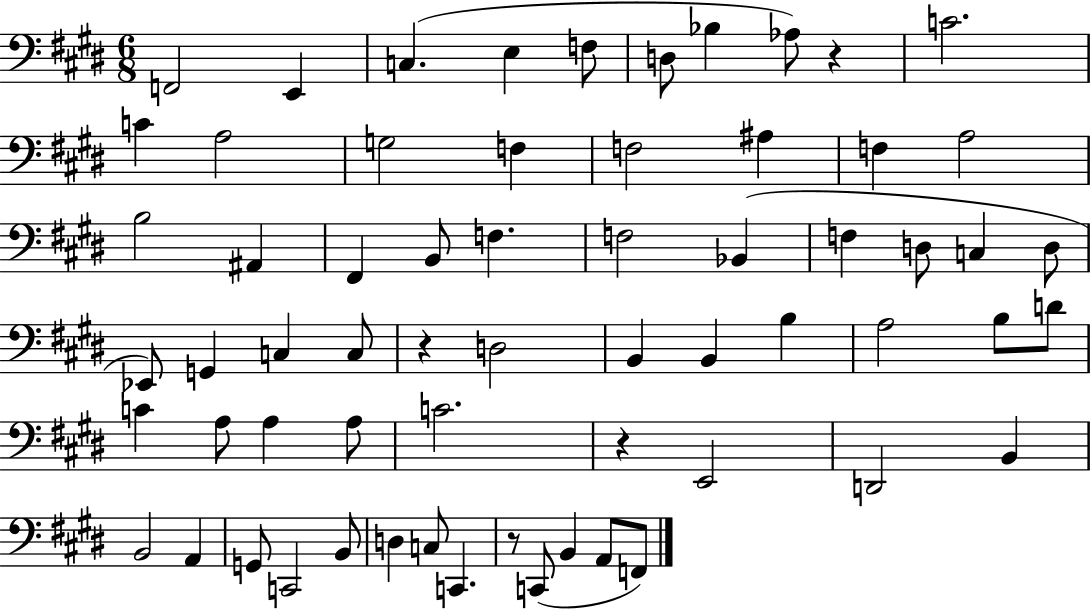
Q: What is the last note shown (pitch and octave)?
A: F2